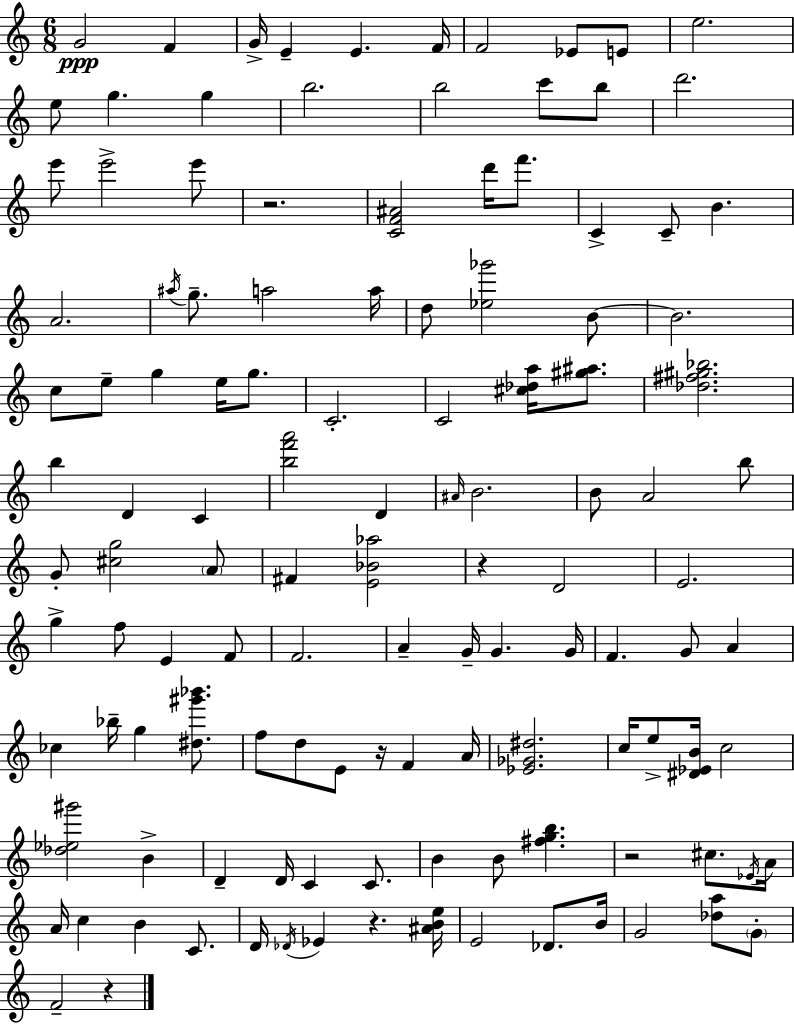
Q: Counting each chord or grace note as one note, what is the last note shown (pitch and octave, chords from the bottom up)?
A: F4